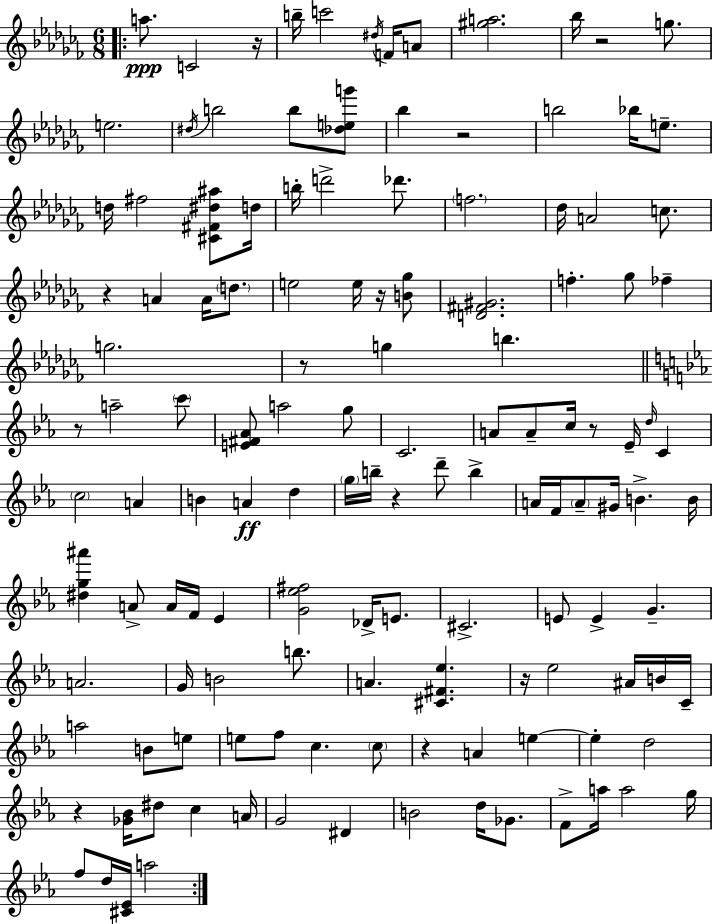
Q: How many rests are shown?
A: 12